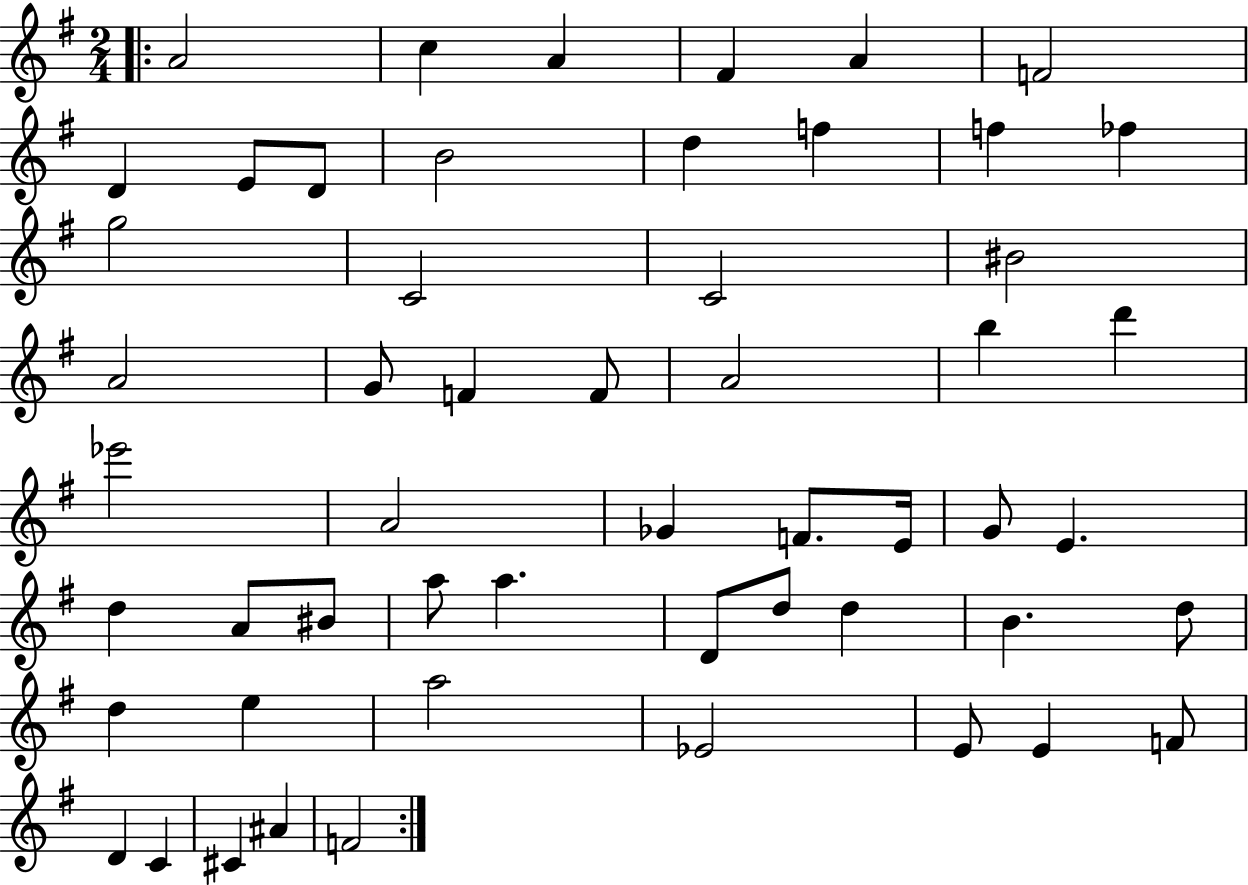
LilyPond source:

{
  \clef treble
  \numericTimeSignature
  \time 2/4
  \key g \major
  \repeat volta 2 { \bar ".|:" a'2 | c''4 a'4 | fis'4 a'4 | f'2 | \break d'4 e'8 d'8 | b'2 | d''4 f''4 | f''4 fes''4 | \break g''2 | c'2 | c'2 | bis'2 | \break a'2 | g'8 f'4 f'8 | a'2 | b''4 d'''4 | \break ees'''2 | a'2 | ges'4 f'8. e'16 | g'8 e'4. | \break d''4 a'8 bis'8 | a''8 a''4. | d'8 d''8 d''4 | b'4. d''8 | \break d''4 e''4 | a''2 | ees'2 | e'8 e'4 f'8 | \break d'4 c'4 | cis'4 ais'4 | f'2 | }
}